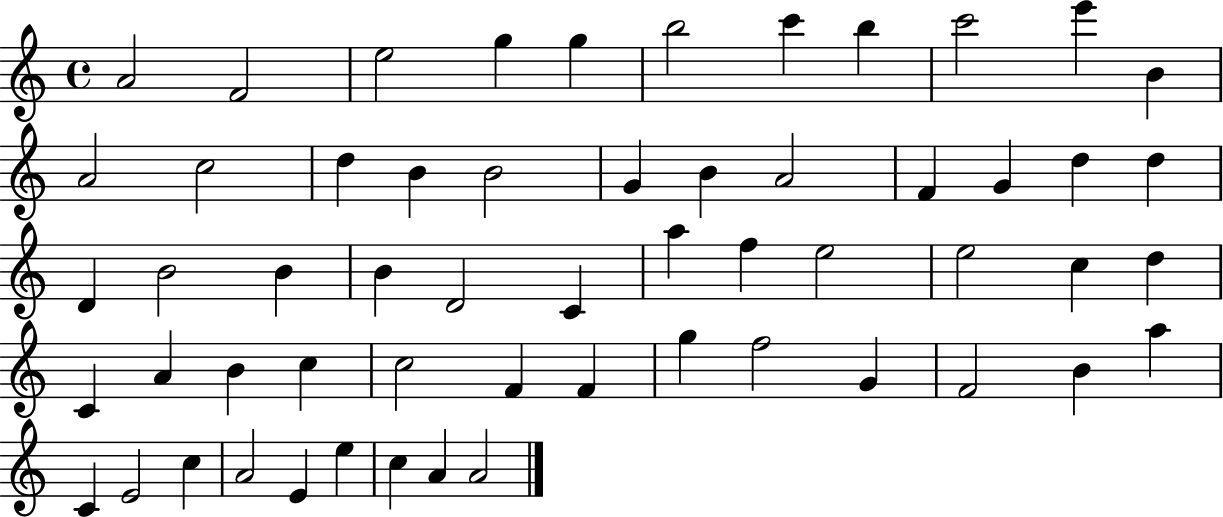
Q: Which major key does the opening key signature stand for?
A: C major